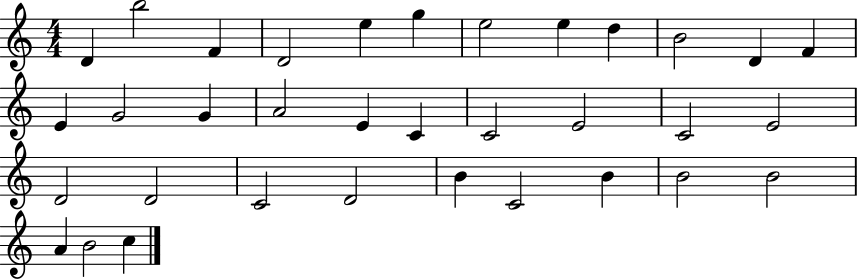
D4/q B5/h F4/q D4/h E5/q G5/q E5/h E5/q D5/q B4/h D4/q F4/q E4/q G4/h G4/q A4/h E4/q C4/q C4/h E4/h C4/h E4/h D4/h D4/h C4/h D4/h B4/q C4/h B4/q B4/h B4/h A4/q B4/h C5/q